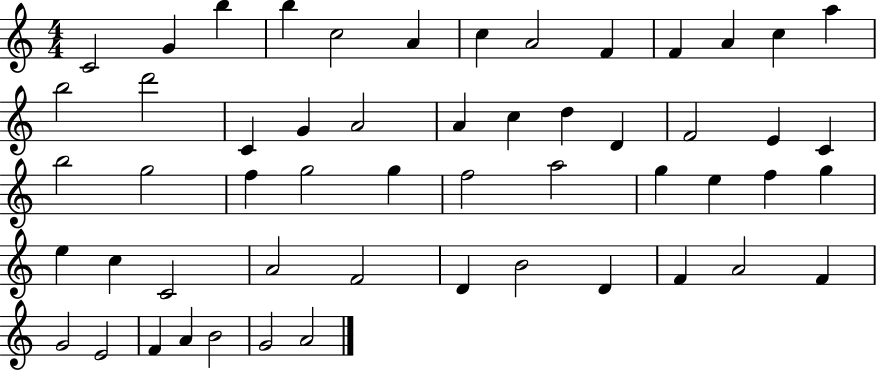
X:1
T:
M:4/4
L:1/8
K:C
C4 G2 b2 | b2 c4 A2 | c2 A4 F2 | F2 A2 c2 a2 |
b4 d'4 | C2 G2 A4 | A2 c2 d2 D2 | F4 E2 C2 |
b4 g4 | f2 g4 g2 | f4 a4 | g2 e2 f2 g2 |
e2 c2 C4 | A4 F4 | D2 B4 D2 | F2 A4 F2 |
G4 E4 | F2 A2 B4 | G4 A4 |]